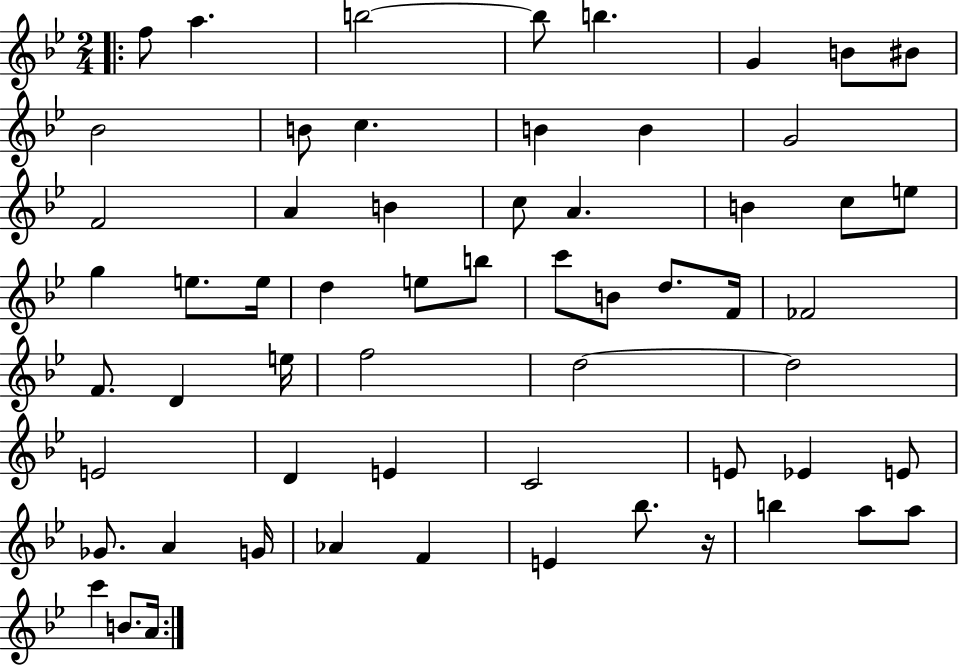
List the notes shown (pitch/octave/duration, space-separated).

F5/e A5/q. B5/h B5/e B5/q. G4/q B4/e B#4/e Bb4/h B4/e C5/q. B4/q B4/q G4/h F4/h A4/q B4/q C5/e A4/q. B4/q C5/e E5/e G5/q E5/e. E5/s D5/q E5/e B5/e C6/e B4/e D5/e. F4/s Fb4/h F4/e. D4/q E5/s F5/h D5/h D5/h E4/h D4/q E4/q C4/h E4/e Eb4/q E4/e Gb4/e. A4/q G4/s Ab4/q F4/q E4/q Bb5/e. R/s B5/q A5/e A5/e C6/q B4/e. A4/s